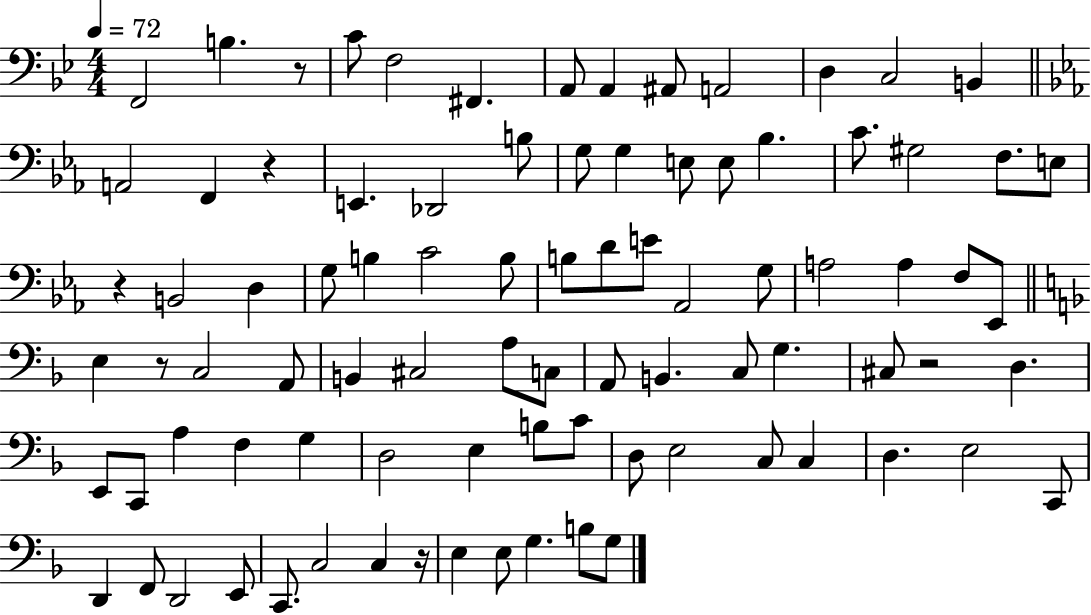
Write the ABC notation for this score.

X:1
T:
M:4/4
L:1/8
Q:1/4=72
K:Bb clef=bass
F,,4 =B,3 z | C F,4 ^F,,3 | A,, A,,2 ^A,, =A,,4 | D,2 C,4 =B,,2 ||
K:Eb clef=bass
=A,,4 F,,2 z2 | =E,,3 _D,,4 =B, | G, G,2 =E, =E, B,3 | C3/2 ^G,4 F,3/2 =E, |
z2 =B,,4 D,2 | G, =B,2 C4 =B, | =B, D =E A,,4 G, | =A,4 =A,2 F, E,, ||
K:F clef=bass
E,2 z C,4 A,, | =B,,2 ^C,4 A, =C, | A,, =B,,3 C, G,3 | ^C, z4 D,3 |
E,, C,, A,2 F,2 G,2 | D,4 E,2 =B, C | D, E,4 C, C,2 | D,3 E,4 C,, |
D,,2 F,, D,,4 E,, | C,,3/2 C,4 C,2 z/2 | E,2 E, G,3 =B, G, |]